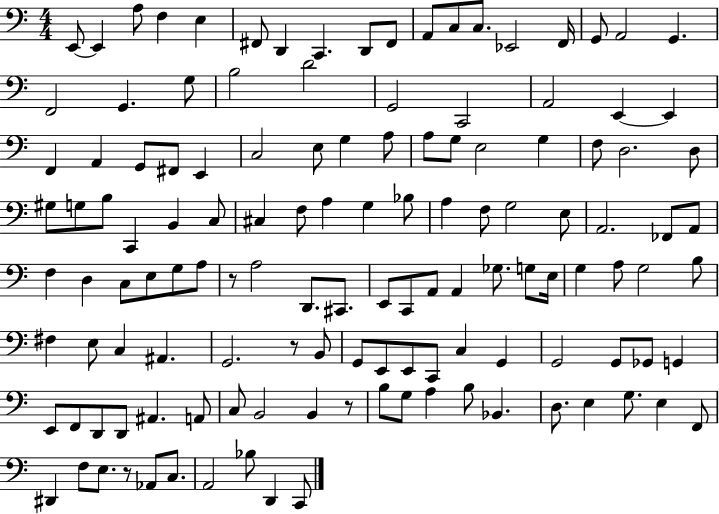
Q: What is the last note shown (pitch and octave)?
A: C2